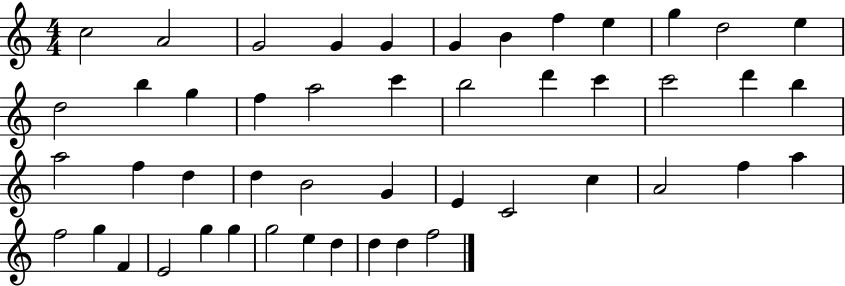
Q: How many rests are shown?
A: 0